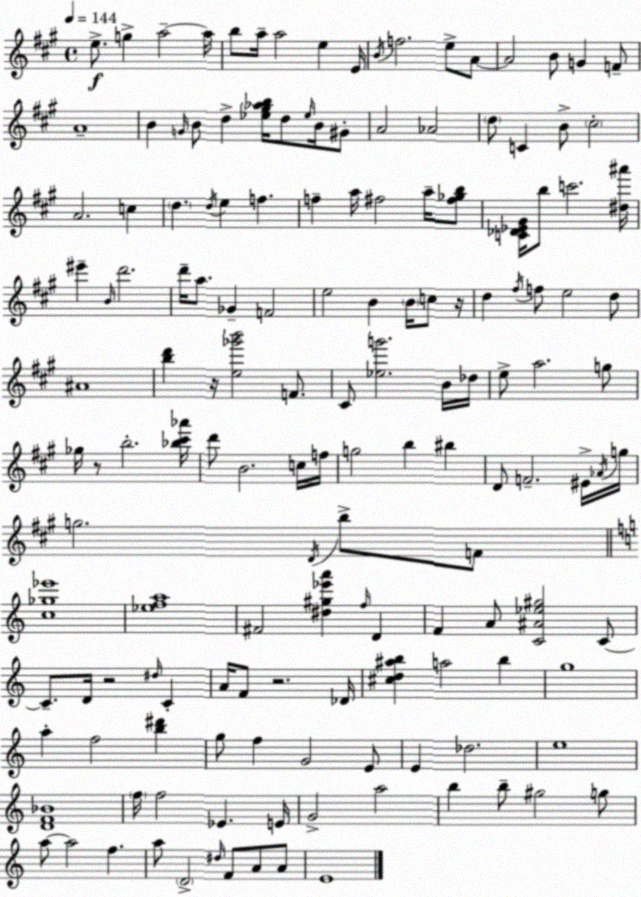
X:1
T:
M:C
L:1/8
Q:1/4=144
K:A
!f!!accent!e3/2 !accent!=g2 !tenuto!a4- a/2 | b !tenuto!a/2 a4 e2 E/2 | {/B/2} =f6 !accent!e A- | A4 B =G2 !tenuto!=F |
!tenuto!A8 | B2 {=G/2} B !accent!d2 [_e^g_ab]/2 d {_e/2} B/2 .^G | A4 _A4 | d =C2 !accent!B .^c4 |
A6 =c2 | d3 {/d/2} e2 =f3 | !tenuto!=f2 a/2 ^f4 !tenuto!a/2 [^f_gb] | [=C_D_EG]/2 b =c'6 [^d^a']/2 |
!tenuto!^e'2 {B/2} d'6 | !tenuto!d'/2 a3/2 !tenuto!_G2 =F4 | e4 B2 B/2 =c z/2 | d2 {/f/2} =f e4 d |
^A8 | [bd']2 z/2 [e_g'b']4 =F3/2 | C [_e=g']6 B/2 _d/2 | !accent!e a6 =g |
_g/2 z .b6 [_bc'_a']/2 | d' B6 =c/2 =f/2 | =g4 b2 ^b2 | D !tenuto!=F6 !accent!^E/2 {/_A/2} =g/2 |
=g6 {/D/2} !accent!b =F ||
K:C
[c_g_e']8 | [_efa]8 | ^F4 [^d^g_e'a']2 {=f/2} =D2 | F2 A [C^A_e^g]4 C- |
!tenuto!C3/2 D/2 z4 {^d/2} .C2 | A/2 F z6 _D/2 | [^cd^ab]2 =a4 b2 | g8 |
.a2 f4 [b^d']2 | g f2 G4 E | E2 _d6 | e8 |
[DF_B]8 | f/2 f4 _E3 =E/2 | !accent!G4 a4 | b2 !tenuto!b ^g4 =g |
a- a4 f3 | a !accent!D4 {^d/2} F A A | E8 |]